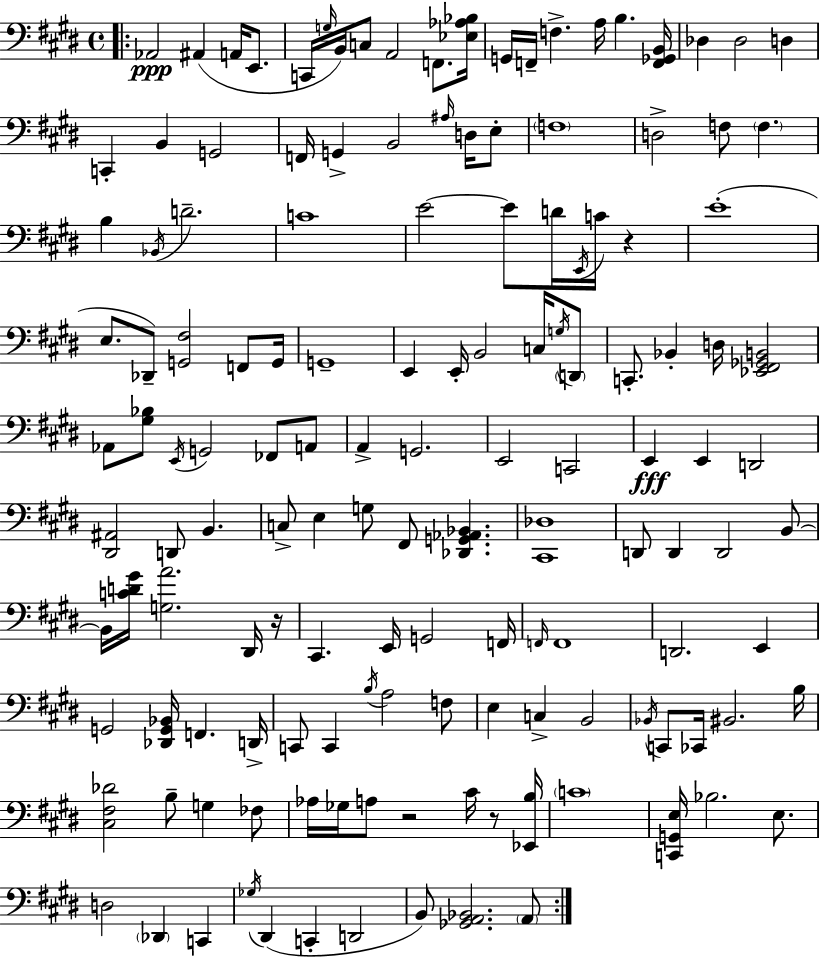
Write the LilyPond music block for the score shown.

{
  \clef bass
  \time 4/4
  \defaultTimeSignature
  \key e \major
  \repeat volta 2 { \bar ".|:" aes,2\ppp ais,4( a,16 e,8. | c,16 \grace { g16 } b,16) c8 a,2 f,8. <ees aes bes>16 | g,16 f,16-- f4.-> a16 b4. <f, ges, b,>16 | des4 des2 d4 | \break c,4-. b,4 g,2 | f,16 g,4-> b,2 \grace { ais16 } d16 e8-. | \parenthesize f1 | d2-> f8 \parenthesize f4. | \break b4 \acciaccatura { bes,16 } d'2.-- | c'1 | e'2~ e'8 d'16 \acciaccatura { e,16 } c'16 r4 | e'1-.( | \break e8. des,8--) <g, fis>2 f,8 g,16 | g,1-- | e,4 e,16-. b,2 c16 \acciaccatura { g16 } \parenthesize d,8 | c,8.-. bes,4-. d16 <ees, fis, ges, b,>2 | \break aes,8 <gis bes>8 \acciaccatura { e,16 } g,2 fes,8 a,8 | a,4-> g,2. | e,2 c,2 | e,4\fff e,4 d,2 | \break <dis, ais,>2 d,8 b,4. | c8-> e4 g8 fis,8 <des, g, aes, bes,>4. | <cis, des>1 | d,8 d,4 d,2 b,8~ | \break b,16 <c' d' gis'>16 <g a'>2. dis,16 r16 | cis,4. e,16 g,2 f,16 | \grace { f,16 } f,1 | d,2. e,4 | \break g,2 <des, g, bes,>16 f,4. d,16-> | c,8 c,4 \acciaccatura { b16 } a2 f8 | e4 c4-> b,2 | \acciaccatura { bes,16 } c,8 ces,16 bis,2. b16 | \break <cis fis des'>2 b8-- g4 fes8 | aes16 ges16 a8 r2 cis'16 r8 <ees, b>16 | \parenthesize c'1 | <c, g, e>16 bes2. e8. | \break d2 \parenthesize des,4 c,4 | \acciaccatura { ges16 }( dis,4 c,4-. d,2 | b,8) <ges, a, bes,>2. \parenthesize a,8 | }
}